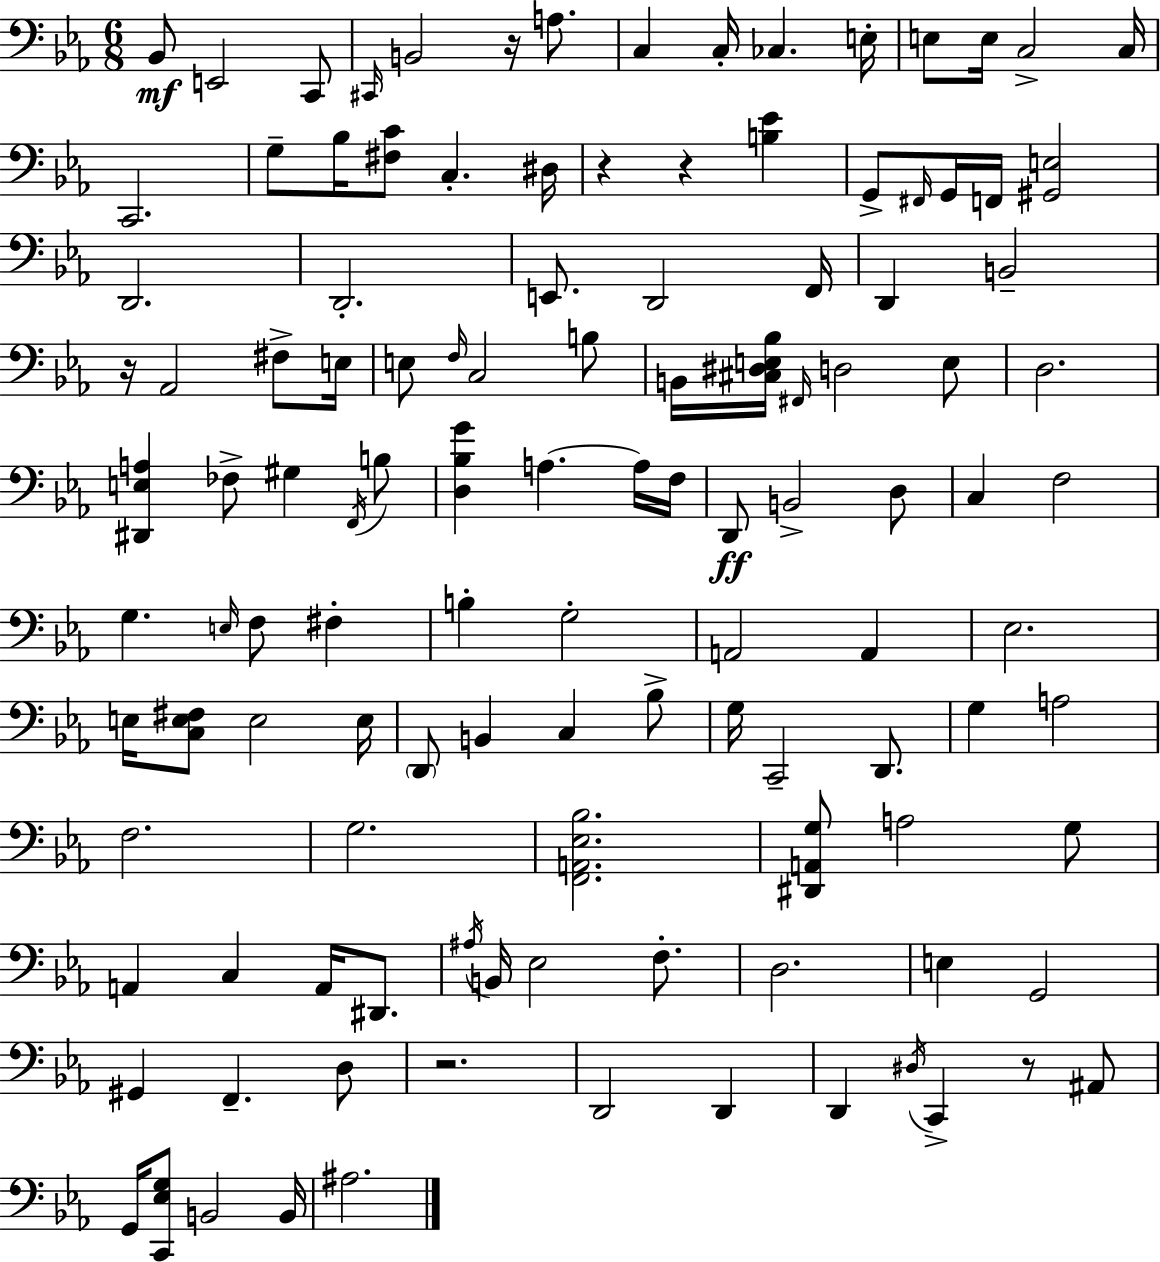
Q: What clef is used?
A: bass